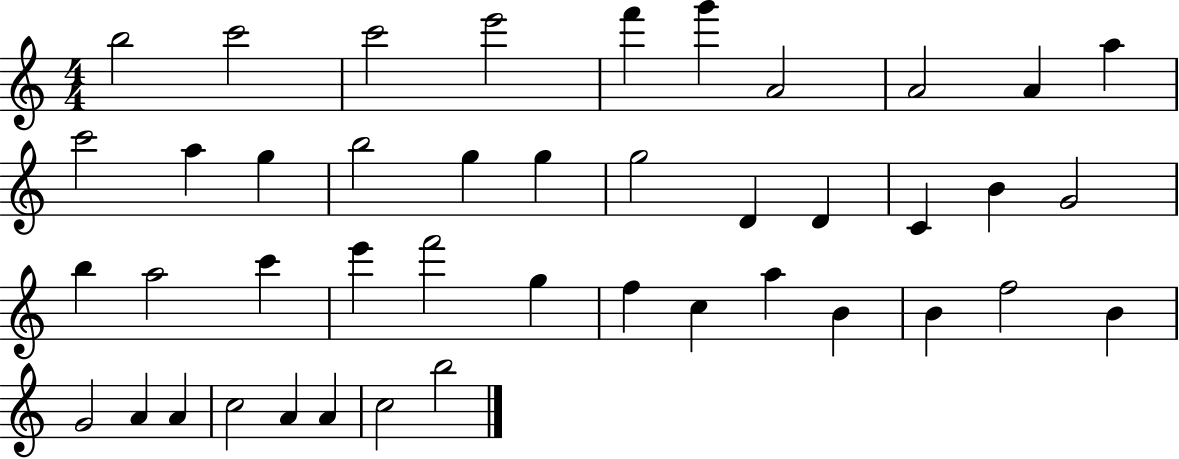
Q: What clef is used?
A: treble